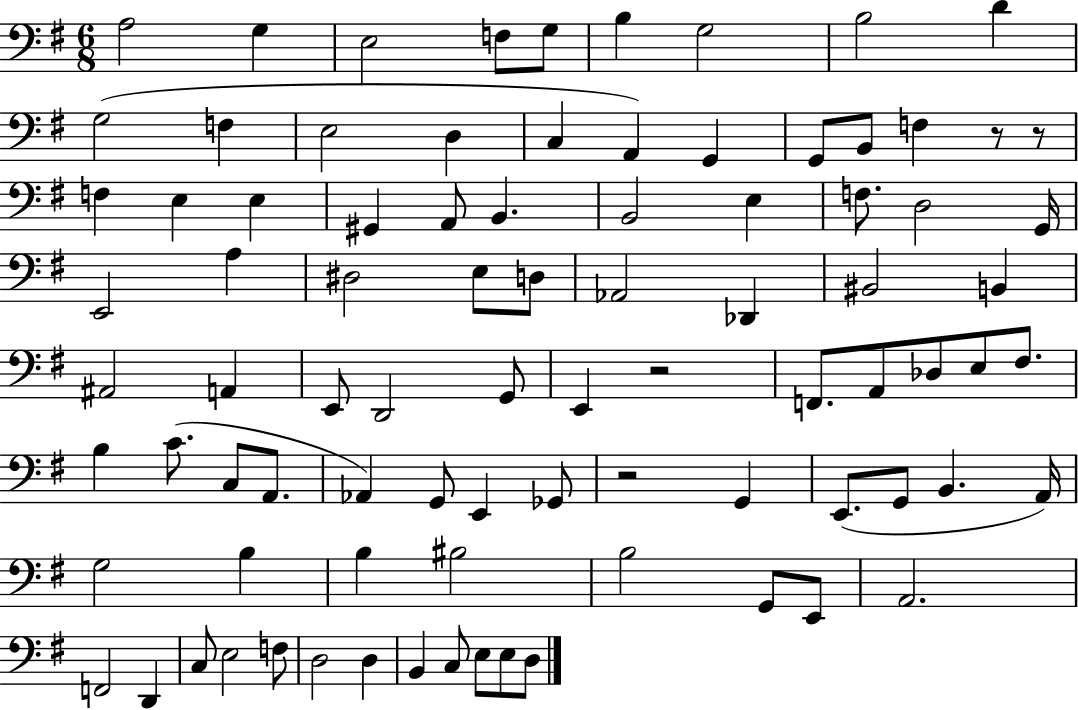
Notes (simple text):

A3/h G3/q E3/h F3/e G3/e B3/q G3/h B3/h D4/q G3/h F3/q E3/h D3/q C3/q A2/q G2/q G2/e B2/e F3/q R/e R/e F3/q E3/q E3/q G#2/q A2/e B2/q. B2/h E3/q F3/e. D3/h G2/s E2/h A3/q D#3/h E3/e D3/e Ab2/h Db2/q B#2/h B2/q A#2/h A2/q E2/e D2/h G2/e E2/q R/h F2/e. A2/e Db3/e E3/e F#3/e. B3/q C4/e. C3/e A2/e. Ab2/q G2/e E2/q Gb2/e R/h G2/q E2/e. G2/e B2/q. A2/s G3/h B3/q B3/q B#3/h B3/h G2/e E2/e A2/h. F2/h D2/q C3/e E3/h F3/e D3/h D3/q B2/q C3/e E3/e E3/e D3/e